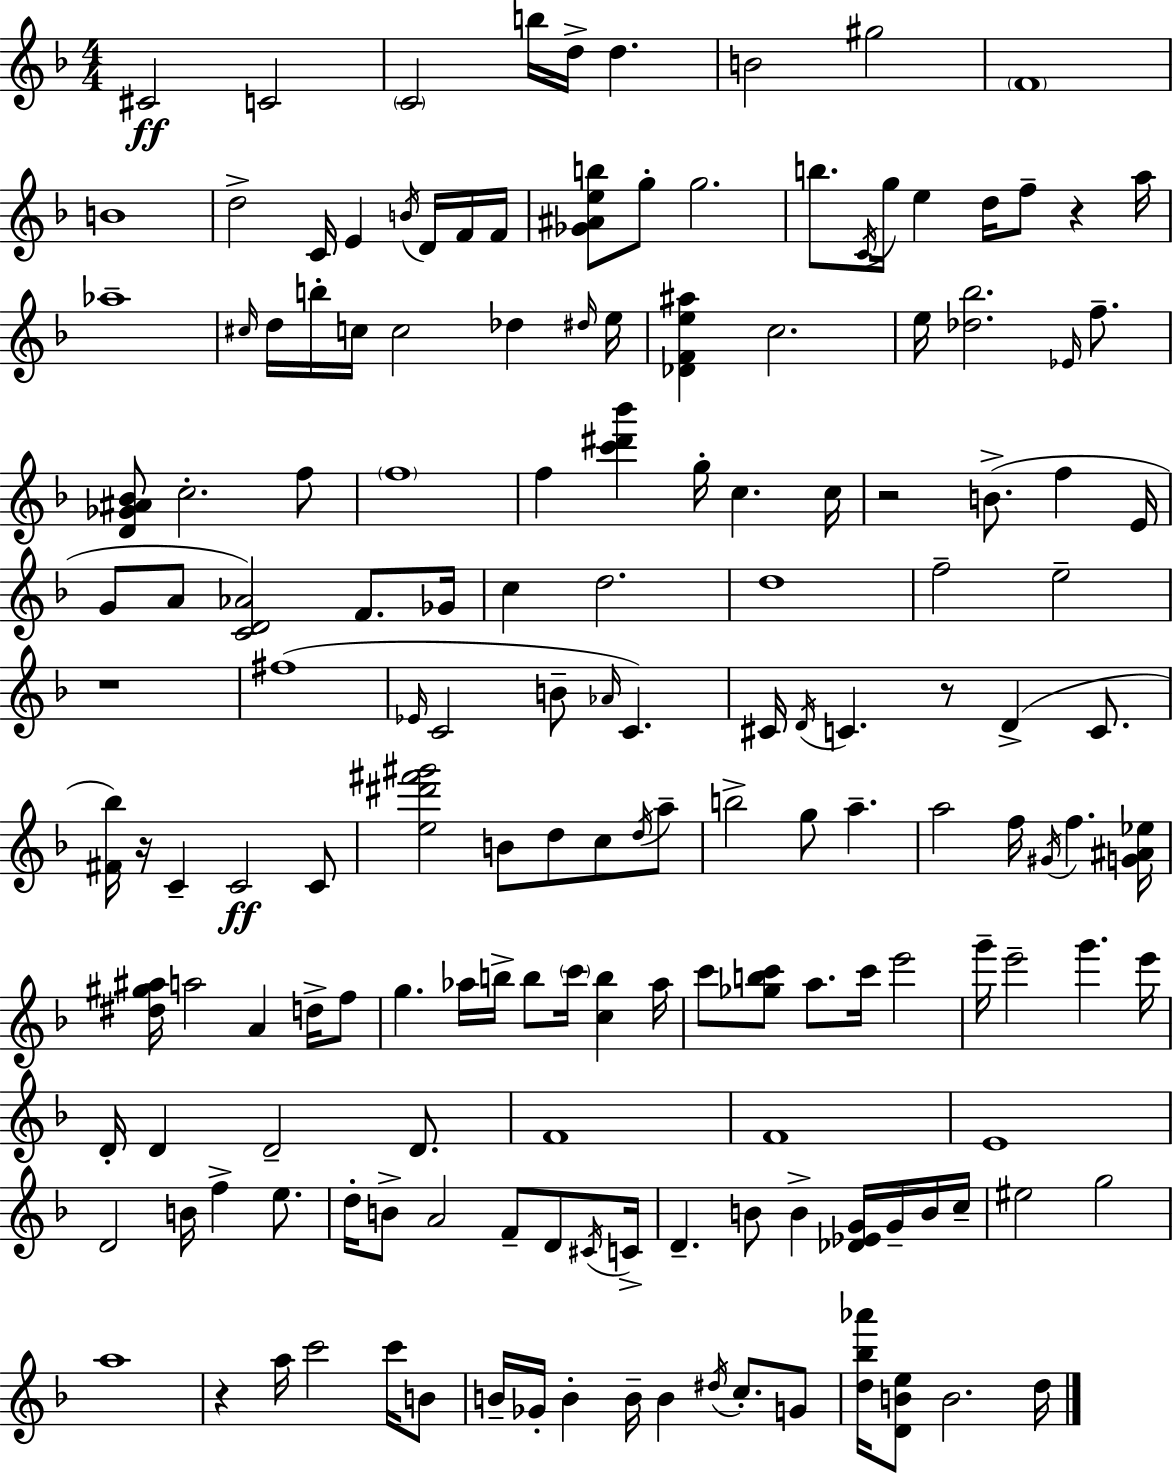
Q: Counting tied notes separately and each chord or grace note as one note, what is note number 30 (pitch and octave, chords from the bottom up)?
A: D5